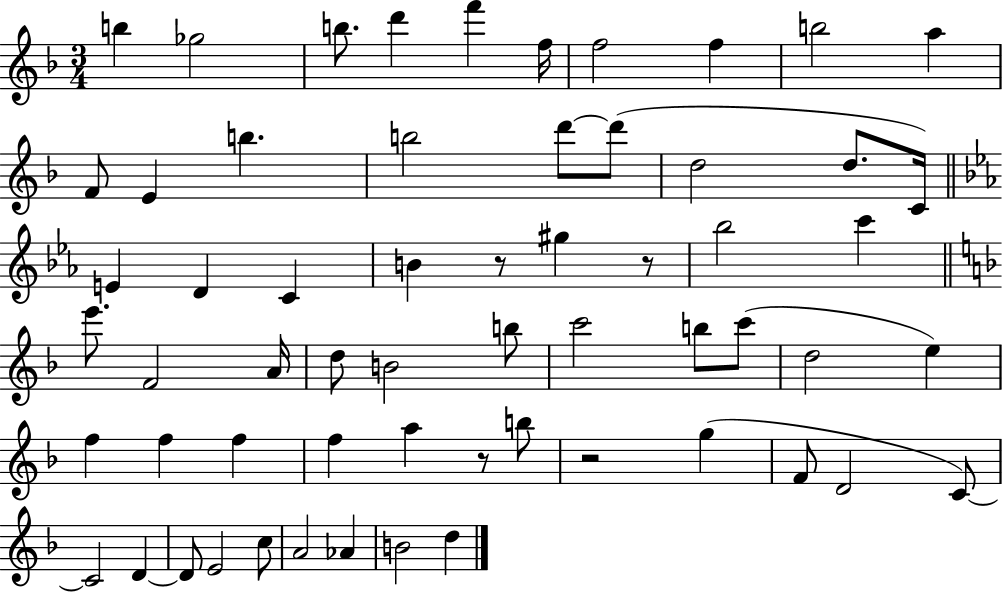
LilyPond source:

{
  \clef treble
  \numericTimeSignature
  \time 3/4
  \key f \major
  b''4 ges''2 | b''8. d'''4 f'''4 f''16 | f''2 f''4 | b''2 a''4 | \break f'8 e'4 b''4. | b''2 d'''8~ d'''8( | d''2 d''8. c'16) | \bar "||" \break \key c \minor e'4 d'4 c'4 | b'4 r8 gis''4 r8 | bes''2 c'''4 | \bar "||" \break \key d \minor e'''8. f'2 a'16 | d''8 b'2 b''8 | c'''2 b''8 c'''8( | d''2 e''4) | \break f''4 f''4 f''4 | f''4 a''4 r8 b''8 | r2 g''4( | f'8 d'2 c'8~) | \break c'2 d'4~ | d'8 e'2 c''8 | a'2 aes'4 | b'2 d''4 | \break \bar "|."
}